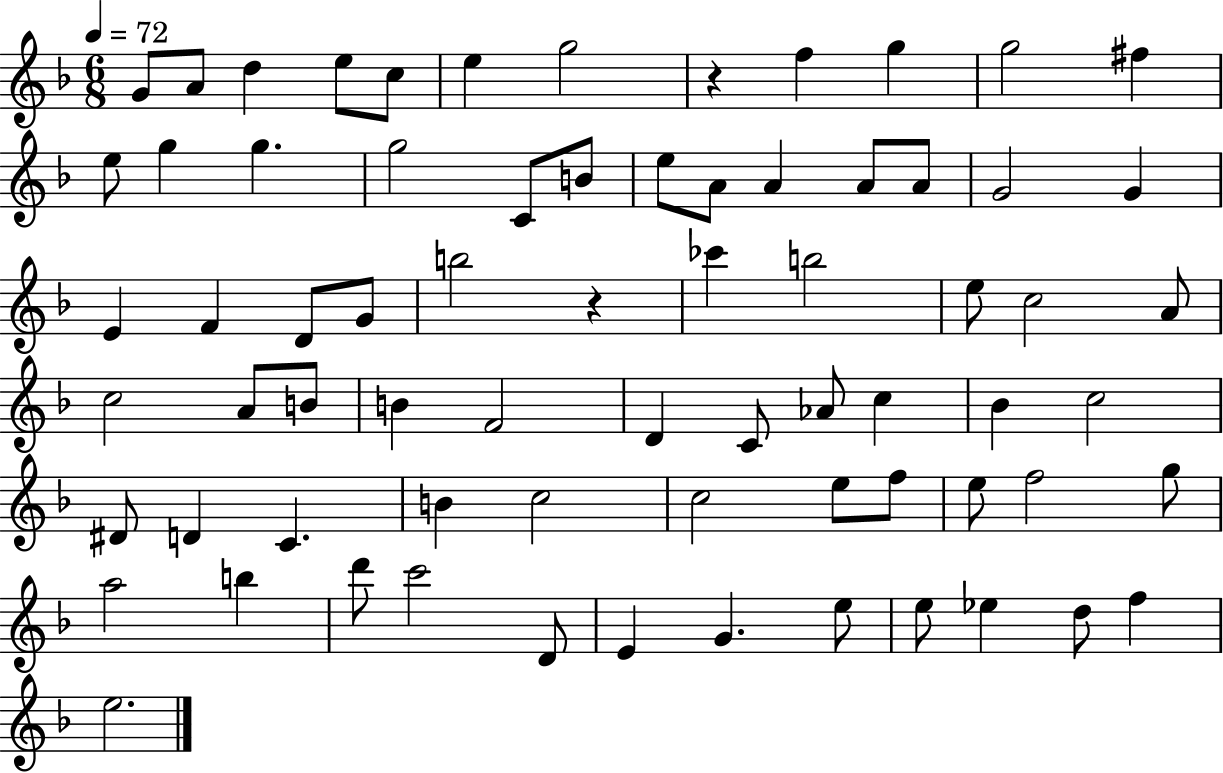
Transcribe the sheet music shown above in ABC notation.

X:1
T:
M:6/8
L:1/8
Q:1/4=72
K:F
G A d2 e c | e2 g4 | z2 f2 g2 | g4 ^f2 |
e g2 g3 | g4 C =B | e A A2 A A | G4 G2 |
E2 F2 D G | =b4 z2 | _c'2 =b4 | e c4 A |
c4 A =B | =B2 F4 | D2 C _A c2 | B2 c4 |
^D =D2 C3 | =B2 c4 | c4 e f | e f4 g |
a4 =b2 | d' c'4 D | E2 G3 e | e _e2 d f2 |
e6 |]